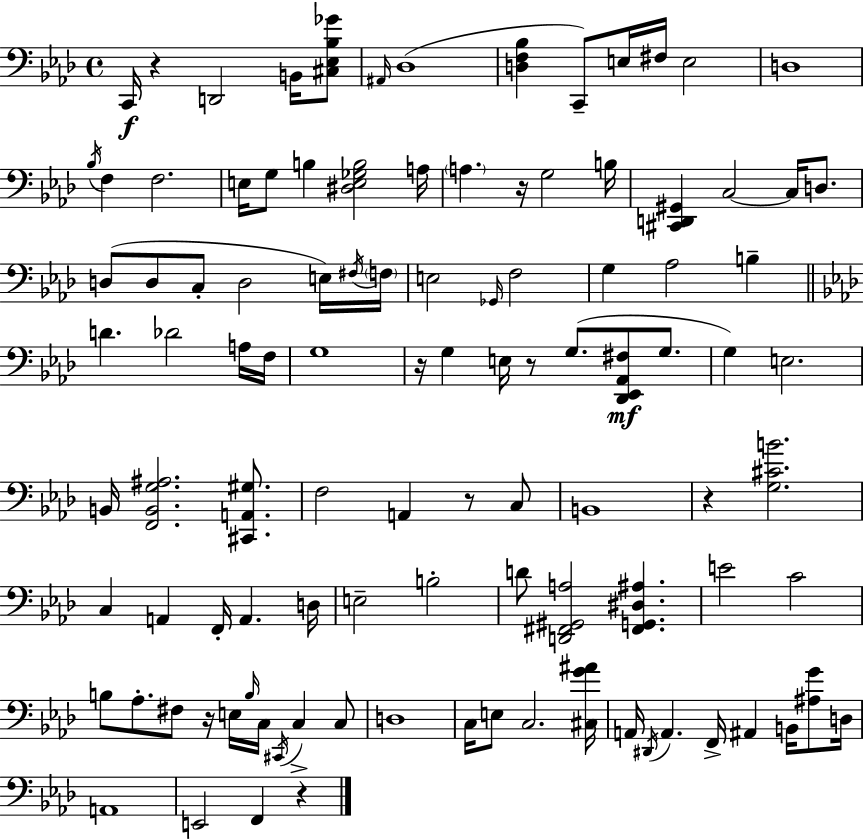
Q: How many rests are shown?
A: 8